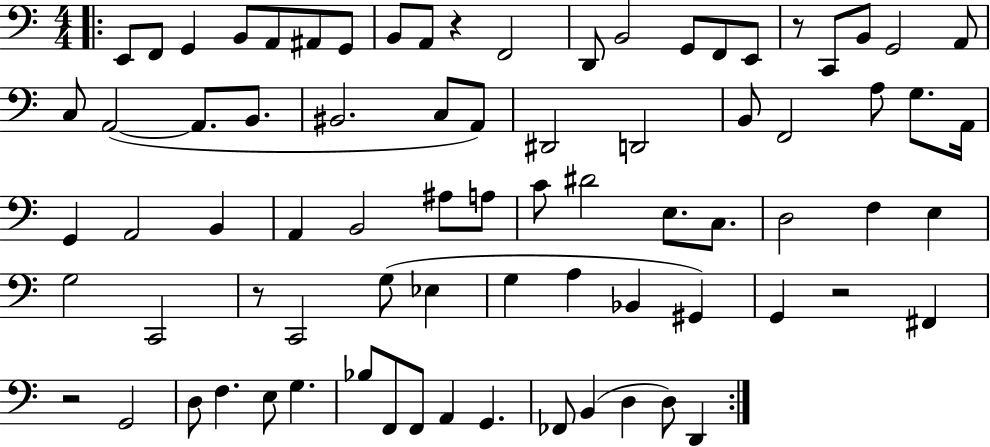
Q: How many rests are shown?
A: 5